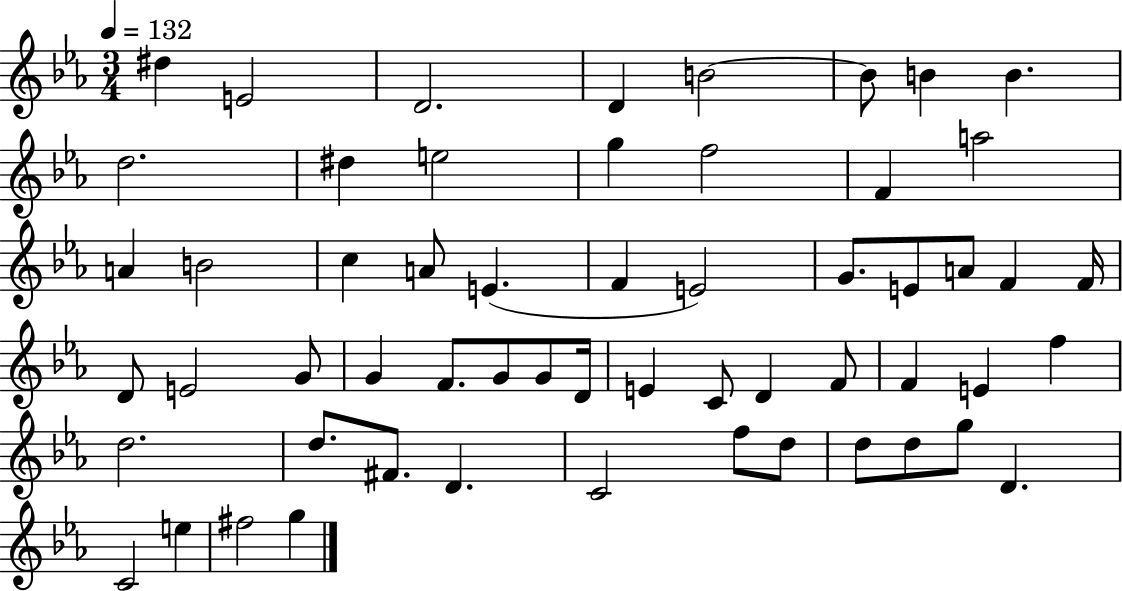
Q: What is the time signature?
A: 3/4